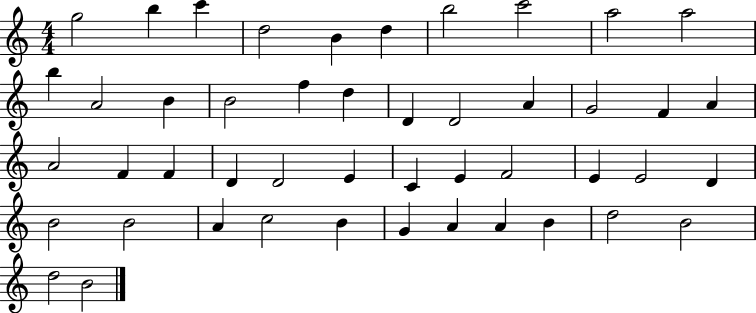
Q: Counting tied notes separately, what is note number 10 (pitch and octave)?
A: A5